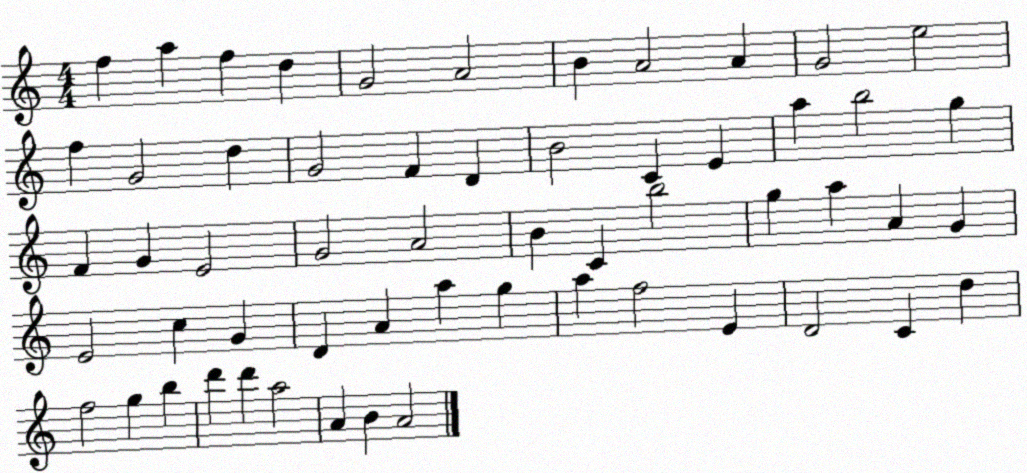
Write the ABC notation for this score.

X:1
T:
M:4/4
L:1/8
K:C
f2 a2 f2 d2 | G4 A4 | B2 A4 A2 | G4 e4 |
f2 G4 d2 | G4 F2 D2 | B4 C2 E2 | a2 b4 g2 |
F2 G2 E4 | G4 A4 | B2 C2 b4 | g2 a2 A2 G2 |
E4 c2 G2 | D2 A2 a2 g2 | a2 f4 E2 | D4 C2 d2 |
f4 g2 b2 | d'2 d'2 a4 | A2 B2 A4 |]